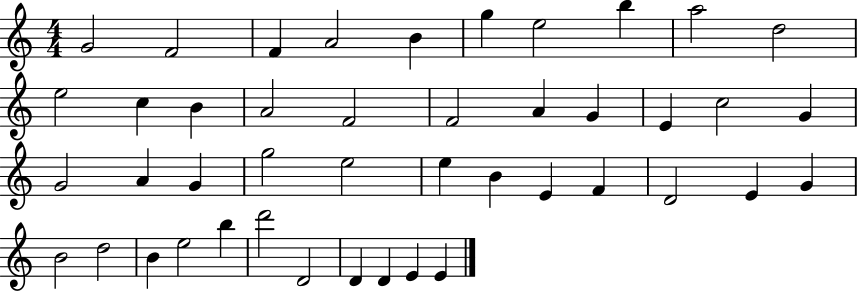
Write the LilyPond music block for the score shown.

{
  \clef treble
  \numericTimeSignature
  \time 4/4
  \key c \major
  g'2 f'2 | f'4 a'2 b'4 | g''4 e''2 b''4 | a''2 d''2 | \break e''2 c''4 b'4 | a'2 f'2 | f'2 a'4 g'4 | e'4 c''2 g'4 | \break g'2 a'4 g'4 | g''2 e''2 | e''4 b'4 e'4 f'4 | d'2 e'4 g'4 | \break b'2 d''2 | b'4 e''2 b''4 | d'''2 d'2 | d'4 d'4 e'4 e'4 | \break \bar "|."
}